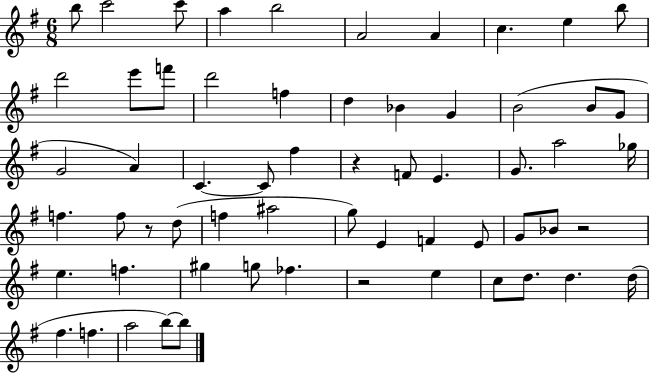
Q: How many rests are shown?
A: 4